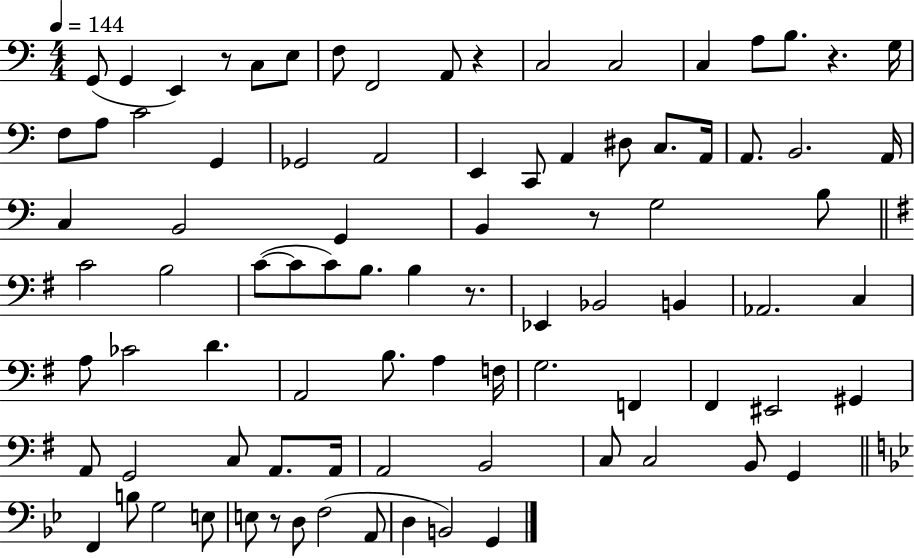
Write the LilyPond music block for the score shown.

{
  \clef bass
  \numericTimeSignature
  \time 4/4
  \key c \major
  \tempo 4 = 144
  g,8( g,4 e,4) r8 c8 e8 | f8 f,2 a,8 r4 | c2 c2 | c4 a8 b8. r4. g16 | \break f8 a8 c'2 g,4 | ges,2 a,2 | e,4 c,8 a,4 dis8 c8. a,16 | a,8. b,2. a,16 | \break c4 b,2 g,4 | b,4 r8 g2 b8 | \bar "||" \break \key g \major c'2 b2 | c'8~( c'8 c'8) b8. b4 r8. | ees,4 bes,2 b,4 | aes,2. c4 | \break a8 ces'2 d'4. | a,2 b8. a4 f16 | g2. f,4 | fis,4 eis,2 gis,4 | \break a,8 g,2 c8 a,8. a,16 | a,2 b,2 | c8 c2 b,8 g,4 | \bar "||" \break \key g \minor f,4 b8 g2 e8 | e8 r8 d8 f2( a,8 | d4 b,2) g,4 | \bar "|."
}